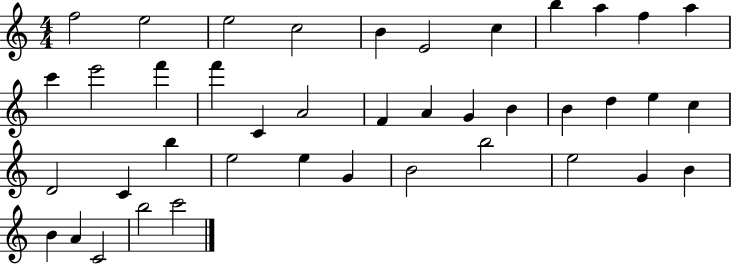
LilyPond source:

{
  \clef treble
  \numericTimeSignature
  \time 4/4
  \key c \major
  f''2 e''2 | e''2 c''2 | b'4 e'2 c''4 | b''4 a''4 f''4 a''4 | \break c'''4 e'''2 f'''4 | f'''4 c'4 a'2 | f'4 a'4 g'4 b'4 | b'4 d''4 e''4 c''4 | \break d'2 c'4 b''4 | e''2 e''4 g'4 | b'2 b''2 | e''2 g'4 b'4 | \break b'4 a'4 c'2 | b''2 c'''2 | \bar "|."
}